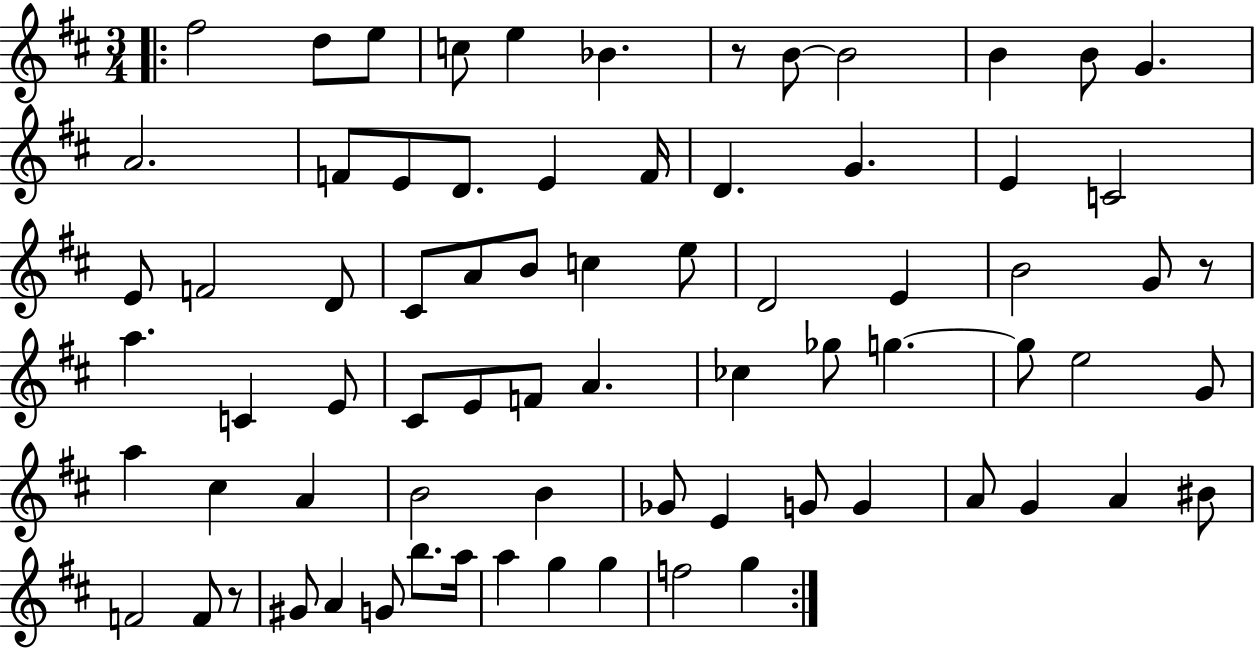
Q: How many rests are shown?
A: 3